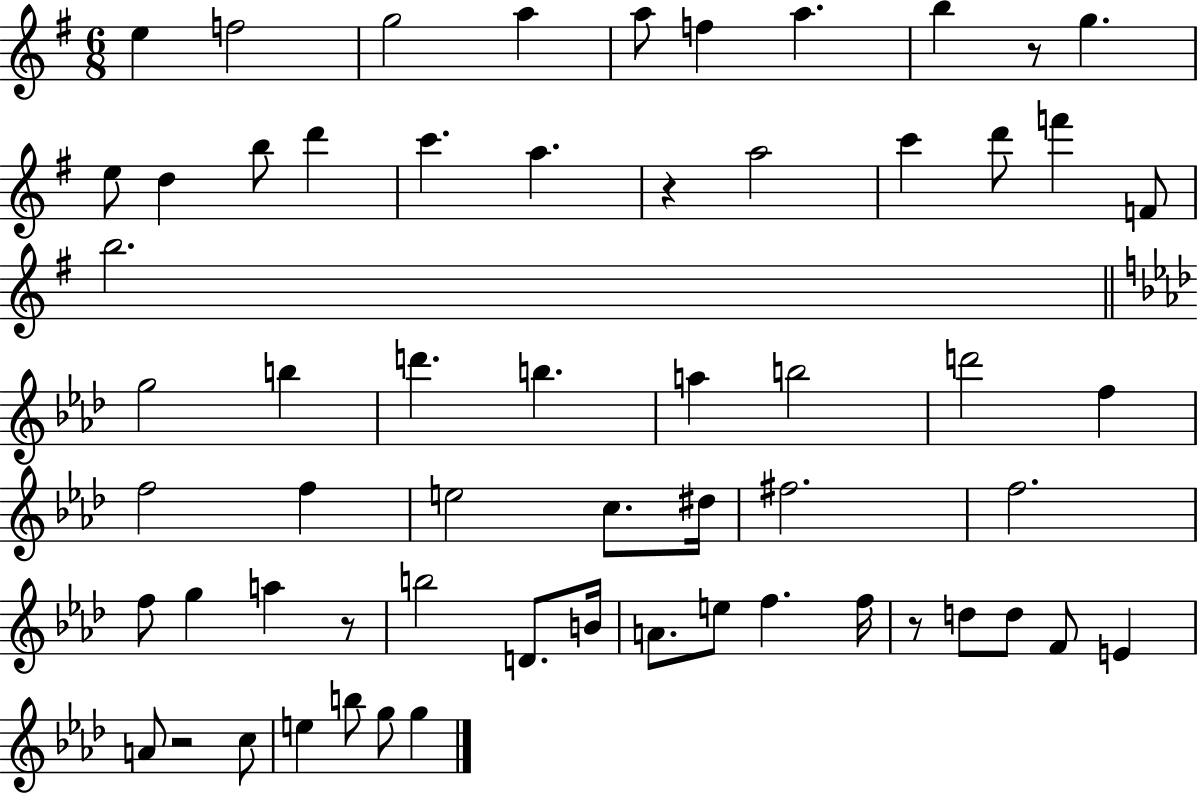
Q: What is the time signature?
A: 6/8